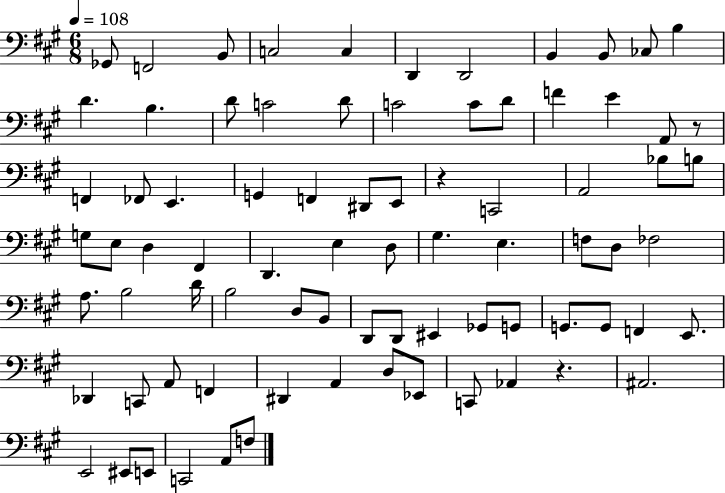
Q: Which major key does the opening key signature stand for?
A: A major